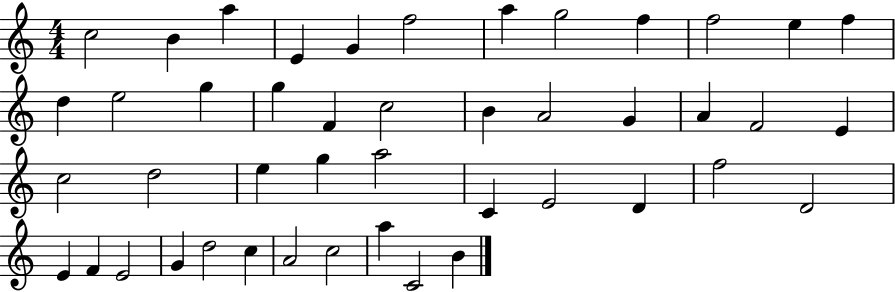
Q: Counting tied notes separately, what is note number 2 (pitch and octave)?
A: B4